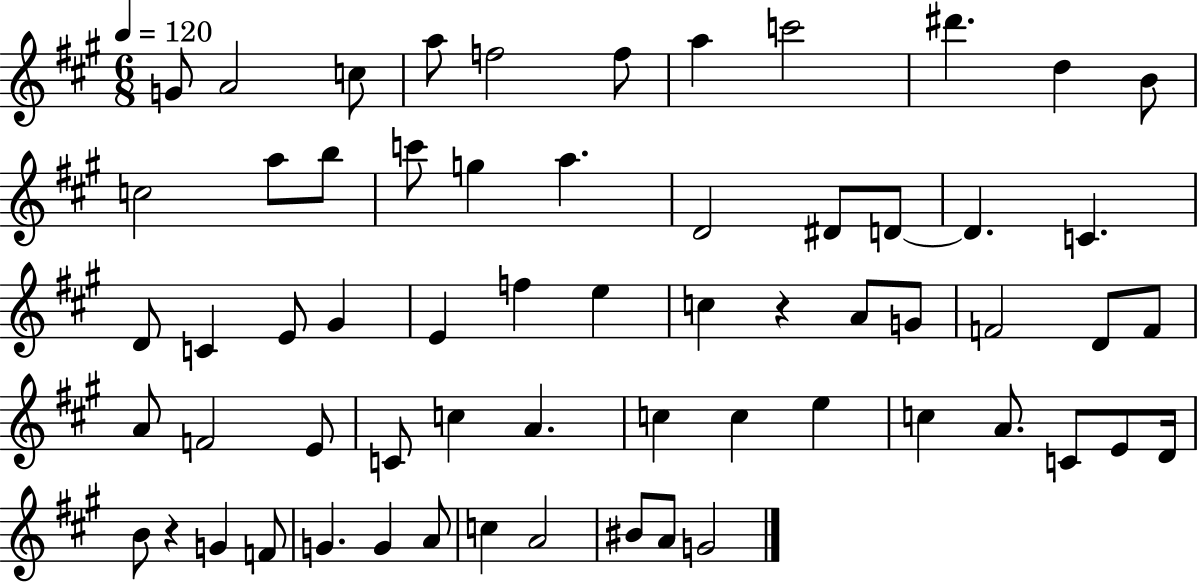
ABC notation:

X:1
T:
M:6/8
L:1/8
Q:1/4=120
K:A
=G A4 =c | a =f4 =f | a2 =c'4 | ^d'3 =d2 B |
=c4 a b | =c' =g2 a3 | D4 ^D =D- | D3 =C3 |
D =C2 E G2 | E2 =f2 e2 | =c2 z2 A =G | =F4 D =F |
A =F4 E | =C =c2 A3 | =c2 =c2 e2 | =c2 A3/2 =C E D/2 |
B z2 =G2 =F | =G3 =G2 A | =c2 A4 | ^B A =G4 |]